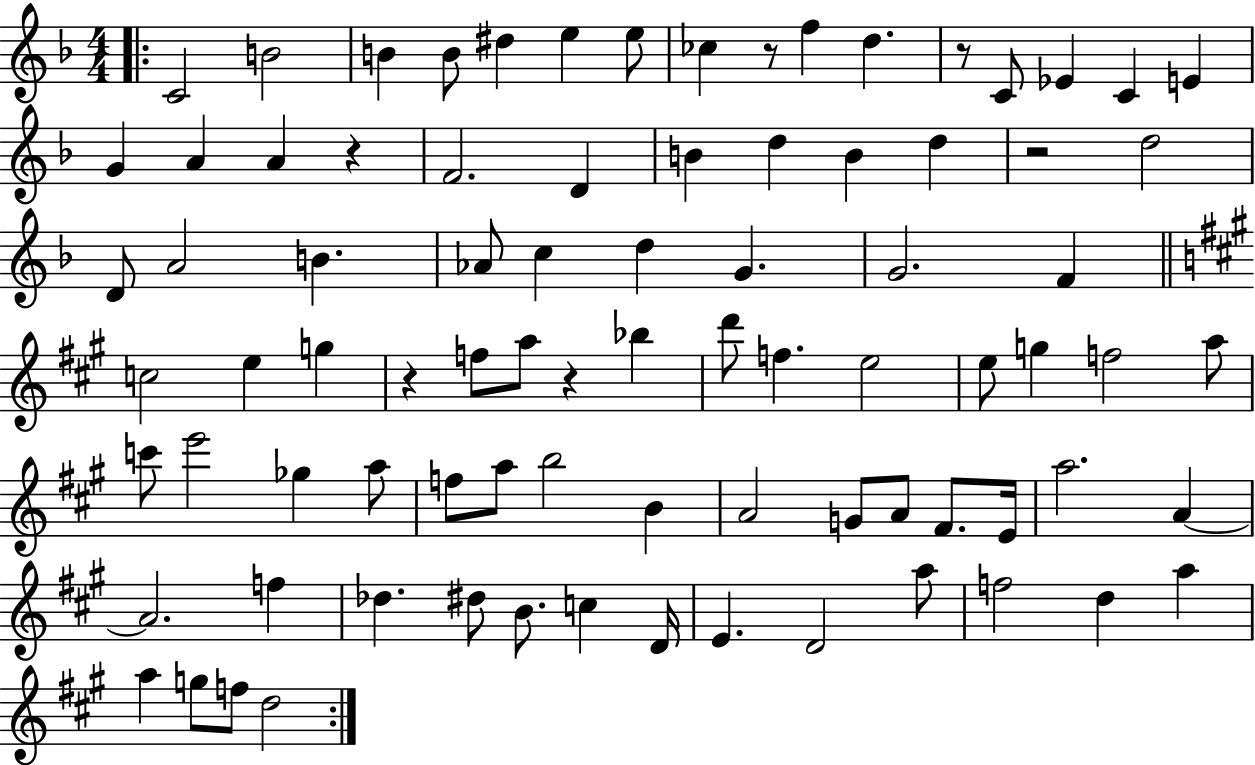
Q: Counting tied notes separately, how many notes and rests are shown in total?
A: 84